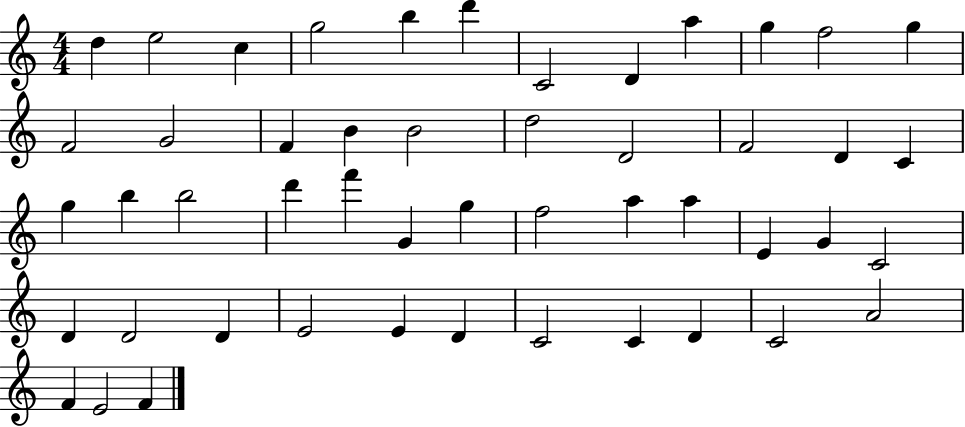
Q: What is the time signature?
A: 4/4